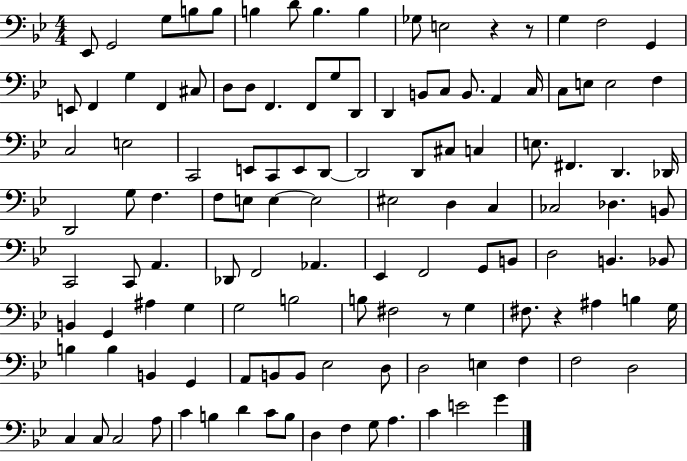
Eb2/e G2/h G3/e B3/e B3/e B3/q D4/e B3/q. B3/q Gb3/e E3/h R/q R/e G3/q F3/h G2/q E2/e F2/q G3/q F2/q C#3/e D3/e D3/e F2/q. F2/e G3/e D2/e D2/q B2/e C3/e B2/e. A2/q C3/s C3/e E3/e E3/h F3/q C3/h E3/h C2/h E2/e C2/e E2/e D2/e D2/h D2/e C#3/e C3/q E3/e. F#2/q. D2/q. Db2/s D2/h G3/e F3/q. F3/e E3/e E3/q E3/h E#3/h D3/q C3/q Cb3/h Db3/q. B2/e C2/h C2/e A2/q. Db2/e F2/h Ab2/q. Eb2/q F2/h G2/e B2/e D3/h B2/q. Bb2/e B2/q G2/q A#3/q G3/q G3/h B3/h B3/e F#3/h R/e G3/q F#3/e. R/q A#3/q B3/q G3/s B3/q B3/q B2/q G2/q A2/e B2/e B2/e Eb3/h D3/e D3/h E3/q F3/q F3/h D3/h C3/q C3/e C3/h A3/e C4/q B3/q D4/q C4/e B3/e D3/q F3/q G3/e A3/q. C4/q E4/h G4/q